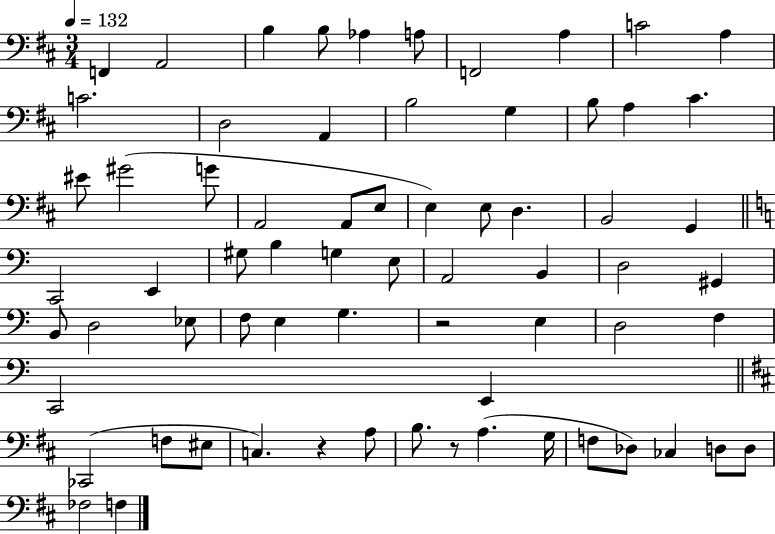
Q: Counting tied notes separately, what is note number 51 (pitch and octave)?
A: Cb2